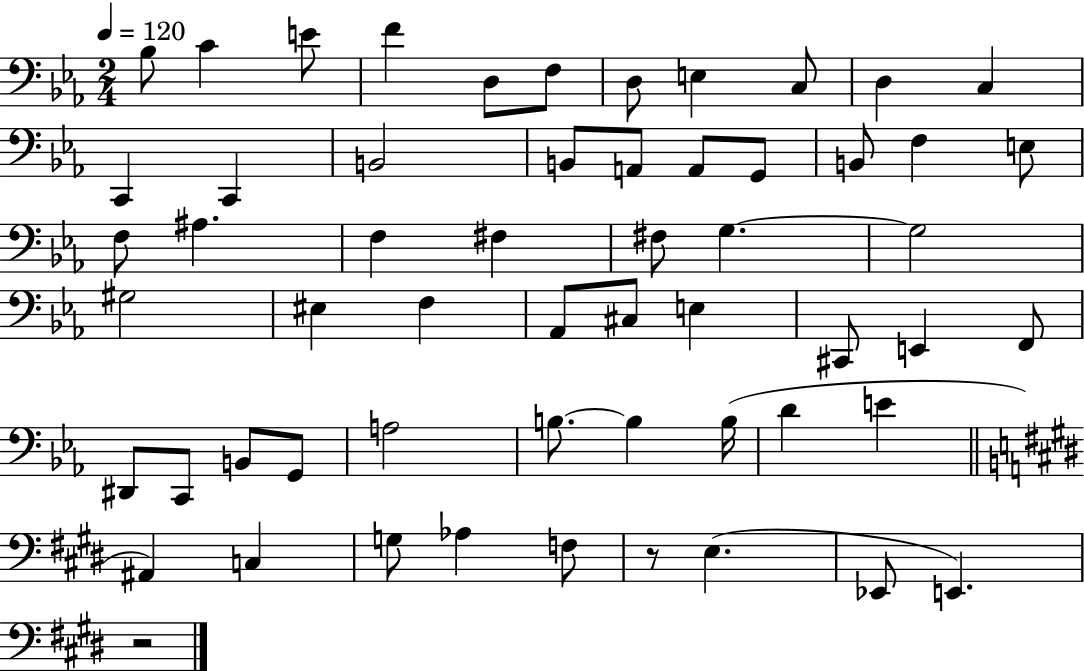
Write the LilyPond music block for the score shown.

{
  \clef bass
  \numericTimeSignature
  \time 2/4
  \key ees \major
  \tempo 4 = 120
  bes8 c'4 e'8 | f'4 d8 f8 | d8 e4 c8 | d4 c4 | \break c,4 c,4 | b,2 | b,8 a,8 a,8 g,8 | b,8 f4 e8 | \break f8 ais4. | f4 fis4 | fis8 g4.~ | g2 | \break gis2 | eis4 f4 | aes,8 cis8 e4 | cis,8 e,4 f,8 | \break dis,8 c,8 b,8 g,8 | a2 | b8.~ b4 b16( | d'4 e'4 | \break \bar "||" \break \key e \major ais,4) c4 | g8 aes4 f8 | r8 e4.( | ees,8 e,4.) | \break r2 | \bar "|."
}